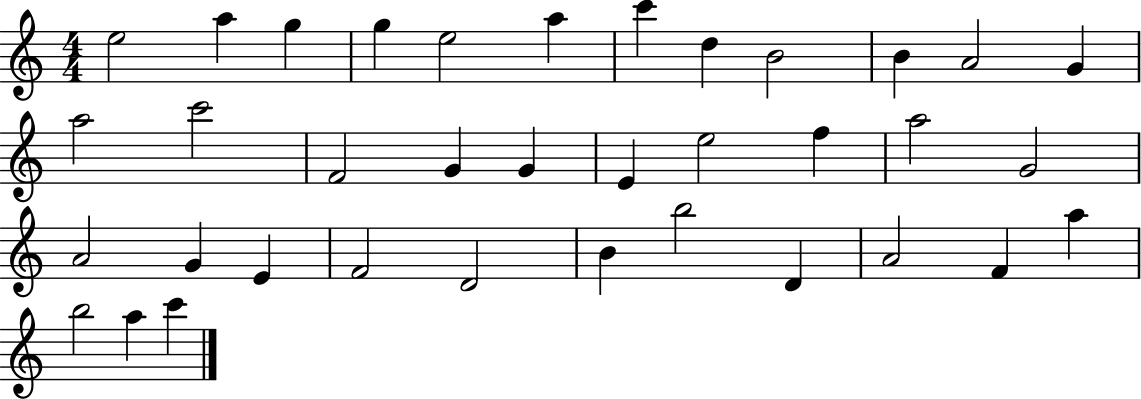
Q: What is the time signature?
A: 4/4